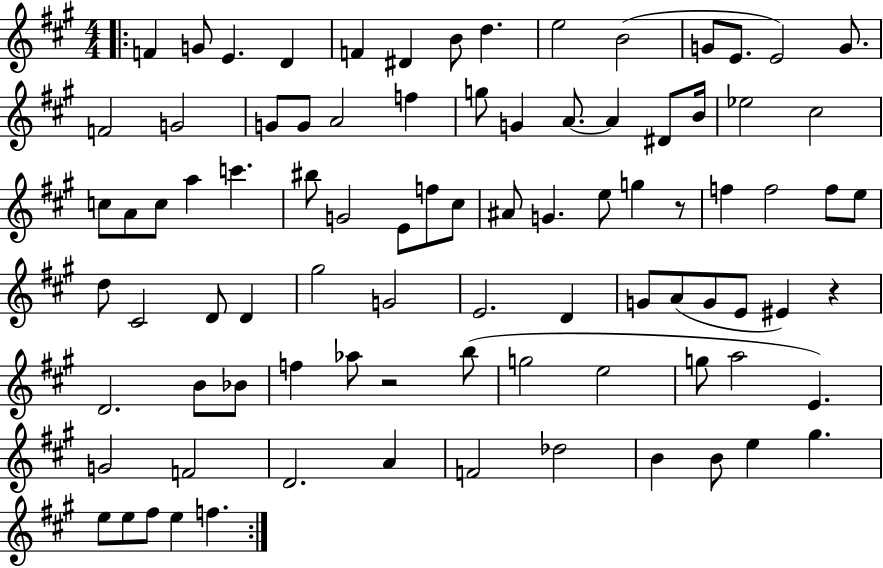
X:1
T:
M:4/4
L:1/8
K:A
|: =F2 =G E3 D2 | =F2 ^D2 B =d3 | e4 (B4 | =G E3/2 E4) =G3/2 |
=F4 =G4 | =G =G A4 =f2 | =g =G2 A3/2- A2 ^D B/2 | _e4 c4 |
=c A =c a2 =c'3 | ^b =G4 E =f c | ^A =G3 e =g2 z | =f2 =f4 =f e |
d C4 D D2 | g4 =G4 | E6 D2 | =G (A =G E ^E2) z2 |
D6 B _B | =f2 _a z4 (b | =g4 e4 | =g a4 E3) |
=G4 =F4 | D6 A2 | =F4 _d4 | B2 B e2 g3 |
e e f e2 =f3 :|